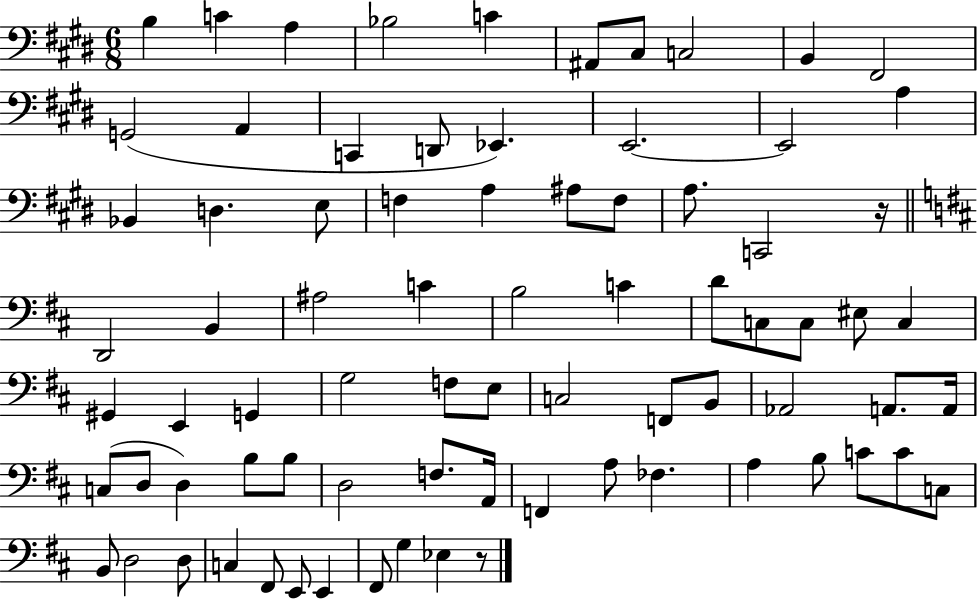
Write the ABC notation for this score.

X:1
T:
M:6/8
L:1/8
K:E clef=bass
B,2 =C2 A,2 | _B,4 =C2 | ^A,, C, =C,4 | B,,2 F,,4 |
(=G,,4 A,,2 | =C,,2 =D,, _E,,3) | E,,6- | E,,4 A,2 |
_B,,2 =D,3 E, | =F,2 A,2 ^A, =F, | A,3/2 =C,,4 z/2 ||
K:Bm clef=bass
D,,4 B,,2 | ^A,4 =C2 | B,4 =C2 | D =C, =C, ^E, =C,2 |
^G,,2 E,,2 =G,,2 | G,4 =F, E, | =C,4 =F,, B,, | _A,,4 =A,,3/2 =A,,/2 |
(=C, D, D,2) B, B, | D,4 =F,3/2 A,,/2 | =F,,2 A, _F,3 | A,2 B, =C =C =C, |
B,, D,4 D, | =C,2 F,, E,, E,,2 | F,, G,2 _E,2 z |]